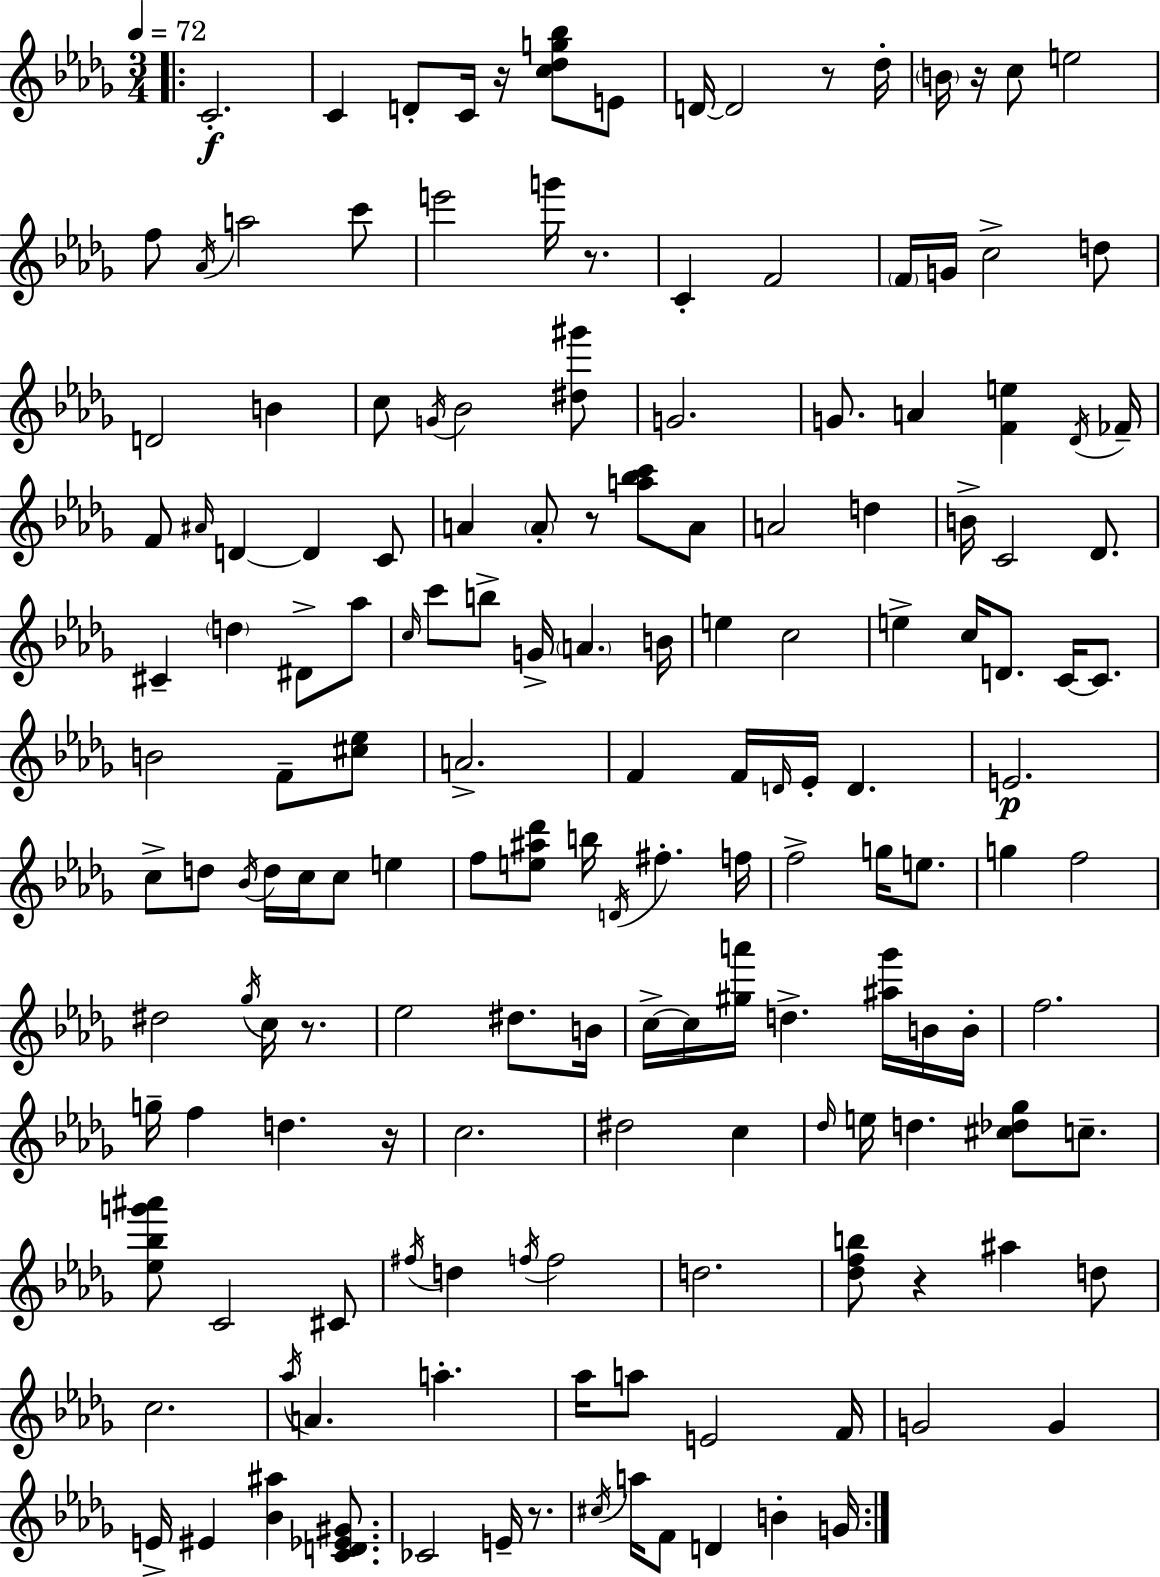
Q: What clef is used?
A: treble